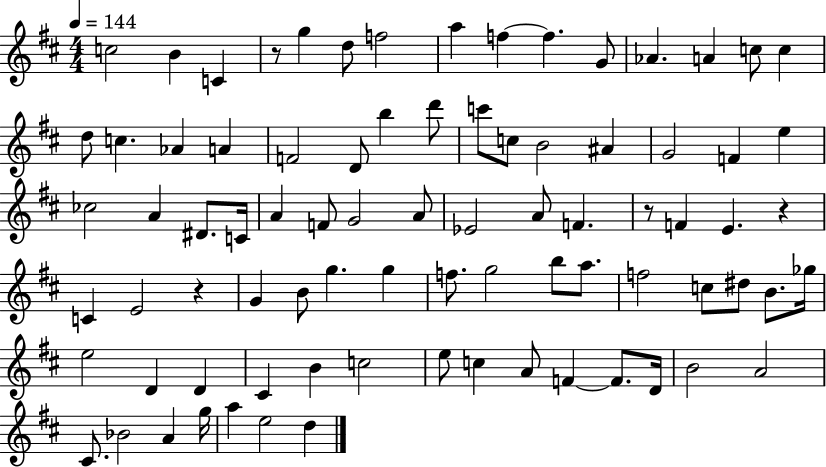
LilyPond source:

{
  \clef treble
  \numericTimeSignature
  \time 4/4
  \key d \major
  \tempo 4 = 144
  c''2 b'4 c'4 | r8 g''4 d''8 f''2 | a''4 f''4~ f''4. g'8 | aes'4. a'4 c''8 c''4 | \break d''8 c''4. aes'4 a'4 | f'2 d'8 b''4 d'''8 | c'''8 c''8 b'2 ais'4 | g'2 f'4 e''4 | \break ces''2 a'4 dis'8. c'16 | a'4 f'8 g'2 a'8 | ees'2 a'8 f'4. | r8 f'4 e'4. r4 | \break c'4 e'2 r4 | g'4 b'8 g''4. g''4 | f''8. g''2 b''8 a''8. | f''2 c''8 dis''8 b'8. ges''16 | \break e''2 d'4 d'4 | cis'4 b'4 c''2 | e''8 c''4 a'8 f'4~ f'8. d'16 | b'2 a'2 | \break cis'8. bes'2 a'4 g''16 | a''4 e''2 d''4 | \bar "|."
}